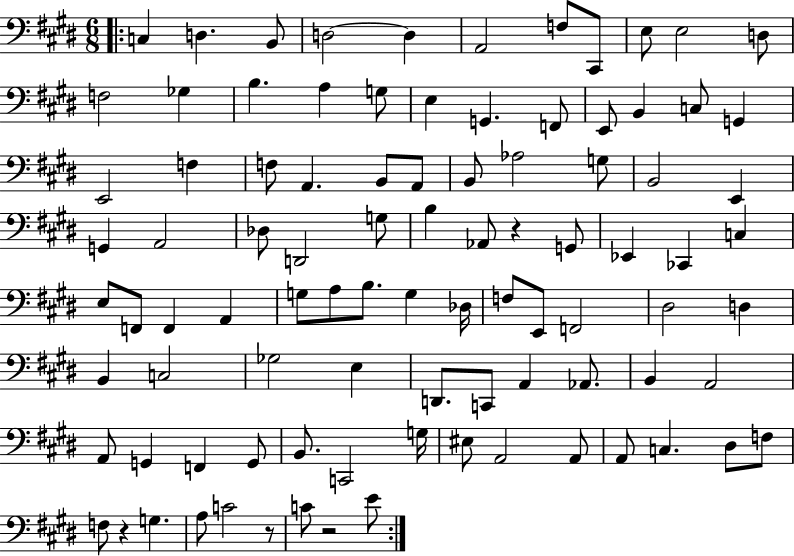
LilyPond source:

{
  \clef bass
  \numericTimeSignature
  \time 6/8
  \key e \major
  \repeat volta 2 { \bar ".|:" c4 d4. b,8 | d2~ d4 | a,2 f8 cis,8 | e8 e2 d8 | \break f2 ges4 | b4. a4 g8 | e4 g,4. f,8 | e,8 b,4 c8 g,4 | \break e,2 f4 | f8 a,4. b,8 a,8 | b,8 aes2 g8 | b,2 e,4 | \break g,4 a,2 | des8 d,2 g8 | b4 aes,8 r4 g,8 | ees,4 ces,4 c4 | \break e8 f,8 f,4 a,4 | g8 a8 b8. g4 des16 | f8 e,8 f,2 | dis2 d4 | \break b,4 c2 | ges2 e4 | d,8. c,8 a,4 aes,8. | b,4 a,2 | \break a,8 g,4 f,4 g,8 | b,8. c,2 g16 | eis8 a,2 a,8 | a,8 c4. dis8 f8 | \break f8 r4 g4. | a8 c'2 r8 | c'8 r2 e'8 | }
}